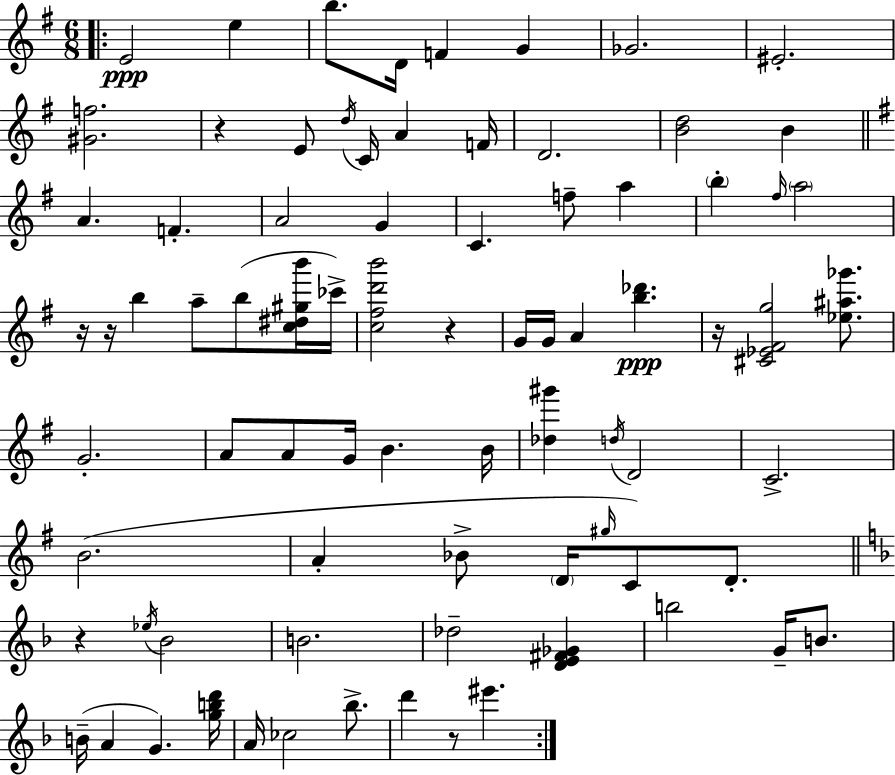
E4/h E5/q B5/e. D4/s F4/q G4/q Gb4/h. E#4/h. [G#4,F5]/h. R/q E4/e {D5/s} C4/s A4/q F4/s D4/h. [B4,D5]/h B4/q A4/q. F4/q. A4/h G4/q C4/q. F5/e A5/q B5/q {F#5/s} A5/h R/s R/s B5/q A5/e B5/e [C5,D#5,G#5,B6]/s Cb6/s [C5,F#5,D6,B6]/h R/q G4/s G4/s A4/q [B5,Db6]/q. R/s [C#4,Eb4,F#4,G5]/h [Eb5,A#5,Gb6]/e. G4/h. A4/e A4/e G4/s B4/q. B4/s [Db5,G#6]/q {D5/s} D4/h C4/h. B4/h. A4/q Bb4/e D4/s {G#5/s} C4/e D4/e. R/q {Eb5/s} Bb4/h B4/h. Db5/h [D4,E4,F#4,Gb4]/q B5/h G4/s B4/e. B4/s A4/q G4/q. [G5,B5,D6]/s A4/s Cb5/h Bb5/e. D6/q R/e E#6/q.